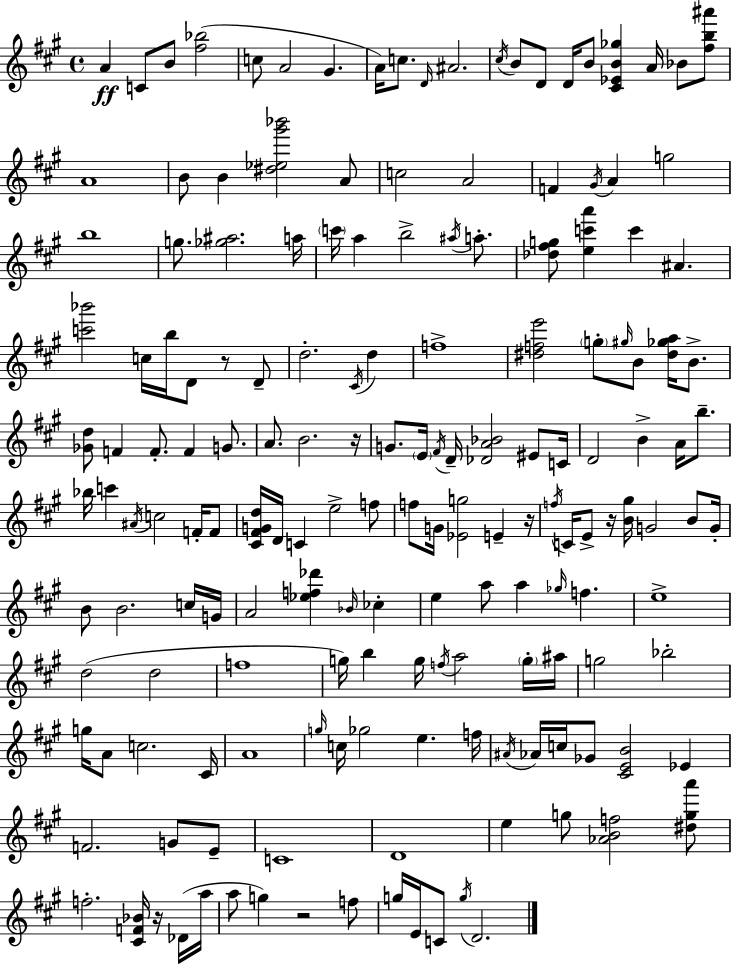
A4/q C4/e B4/e [F#5,Bb5]/h C5/e A4/h G#4/q. A4/s C5/e. {D4/s} A#4/h. {C#5/s} B4/e D4/e D4/s B4/e [C#4,Eb4,B4,Gb5]/q A4/s Bb4/e [F#5,B5,A#6]/e A4/w B4/e B4/q [D#5,Eb5,G#6,Bb6]/h A4/e C5/h A4/h F4/q {G#4/s} A4/q G5/h B5/w G5/e. [Gb5,A#5]/h. A5/s C6/s A5/q B5/h {A#5/s} A5/e. [Db5,F#5,G5]/e [E5,C6,A6]/q C6/q A#4/q. [C6,Bb6]/h C5/s B5/s D4/e R/e D4/e D5/h. {C#4/s} D5/q F5/w [D#5,F5,E6]/h G5/e {G#5/s} B4/e [D#5,Gb5,A5]/s B4/e. [Gb4,D5]/e F4/q F4/e. F4/q G4/e. A4/e. B4/h. R/s G4/e. E4/s {F#4/s} D4/s [Db4,A4,Bb4]/h E#4/e C4/s D4/h B4/q A4/s B5/e. Bb5/s C6/q {A#4/s} C5/h F4/s F4/e [C#4,F#4,G4,D5]/s D4/s C4/q E5/h F5/e F5/e G4/s [Eb4,G5]/h E4/q R/s {F5/s} C4/s E4/e R/s [B4,G#5]/s G4/h B4/e G4/s B4/e B4/h. C5/s G4/s A4/h [Eb5,F5,Db6]/q {Bb4/s} Cb5/q E5/q A5/e A5/q {Gb5/s} F5/q. E5/w D5/h D5/h F5/w G5/s B5/q G5/s {F5/s} A5/h G5/s A#5/s G5/h Bb5/h G5/s A4/e C5/h. C#4/s A4/w {G5/s} C5/s Gb5/h E5/q. F5/s {A#4/s} Ab4/s C5/s Gb4/e [C#4,E4,B4]/h Eb4/q F4/h. G4/e E4/e C4/w D4/w E5/q G5/e [Ab4,B4,F5]/h [D#5,G5,A6]/e F5/h. [C#4,F4,Bb4]/s R/s Db4/s A5/s A5/e G5/q R/h F5/e G5/s E4/s C4/e {G5/s} D4/h.